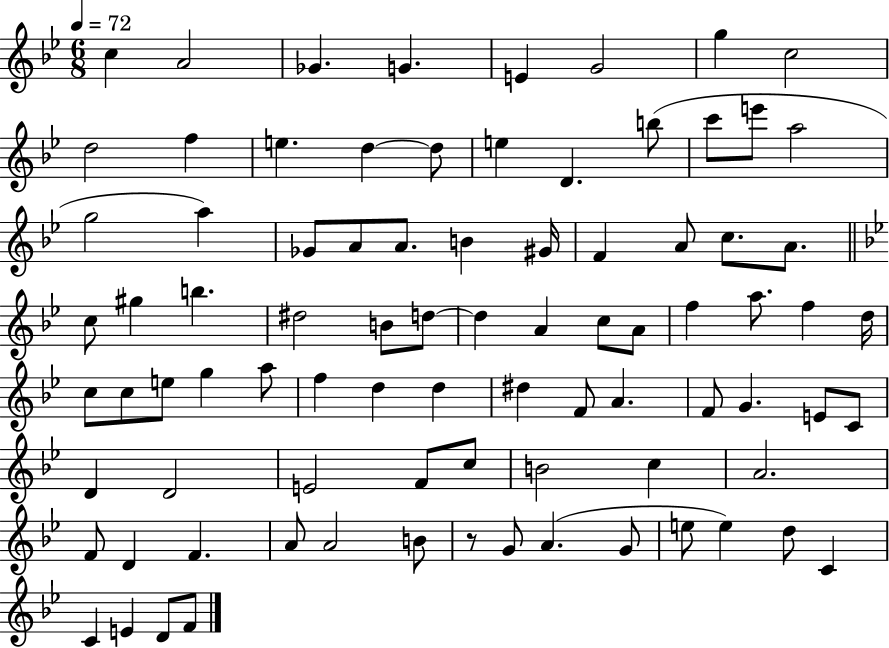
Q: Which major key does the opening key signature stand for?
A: Bb major